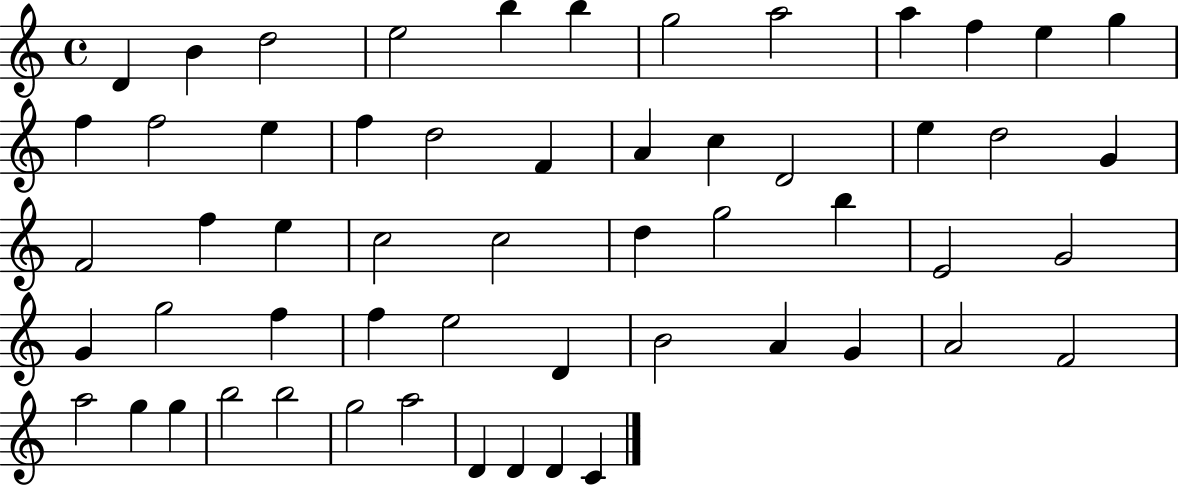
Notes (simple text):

D4/q B4/q D5/h E5/h B5/q B5/q G5/h A5/h A5/q F5/q E5/q G5/q F5/q F5/h E5/q F5/q D5/h F4/q A4/q C5/q D4/h E5/q D5/h G4/q F4/h F5/q E5/q C5/h C5/h D5/q G5/h B5/q E4/h G4/h G4/q G5/h F5/q F5/q E5/h D4/q B4/h A4/q G4/q A4/h F4/h A5/h G5/q G5/q B5/h B5/h G5/h A5/h D4/q D4/q D4/q C4/q